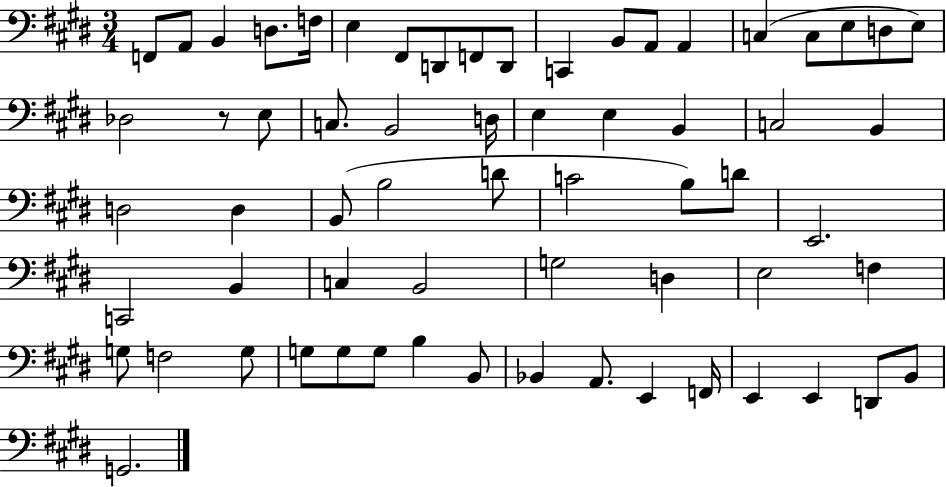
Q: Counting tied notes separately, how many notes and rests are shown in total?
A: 64